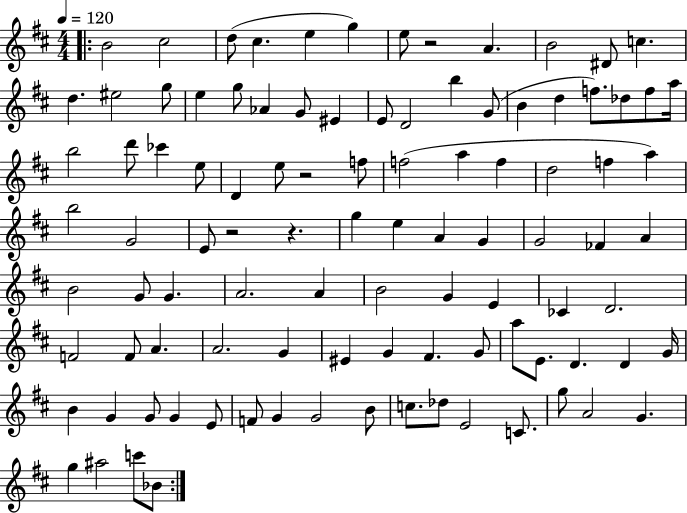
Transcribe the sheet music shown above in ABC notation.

X:1
T:
M:4/4
L:1/8
Q:1/4=120
K:D
|: B4 c4 | (d c3 e2 g2) | e z4 A3 | B4 ^D =c3 |
d3 ^e4 g | e2 g _A2 G ^E2 | E D4 b2 (G | B2 d2 =f3/2) _d =f a/2 |
b4 d' _c'2 e | D2 e z4 =f | (=f4 a2 =f2 | d4 =f2 a2) |
b4 G4 | E z4 z3 | g2 e2 A2 G2 | G4 _F2 A2 |
B4 G G3 | A6 A2 | B4 G2 E2 | _C2 D6 |
=F4 =F A3 | A6 G2 | ^E2 G2 F3 G | a E3/2 D3 D2 G/2 |
B2 G2 G G2 E | =F G2 G4 B | =c3/2 _d E4 =C3/2 | g A4 G3 |
g2 ^a4 =c' _B :|